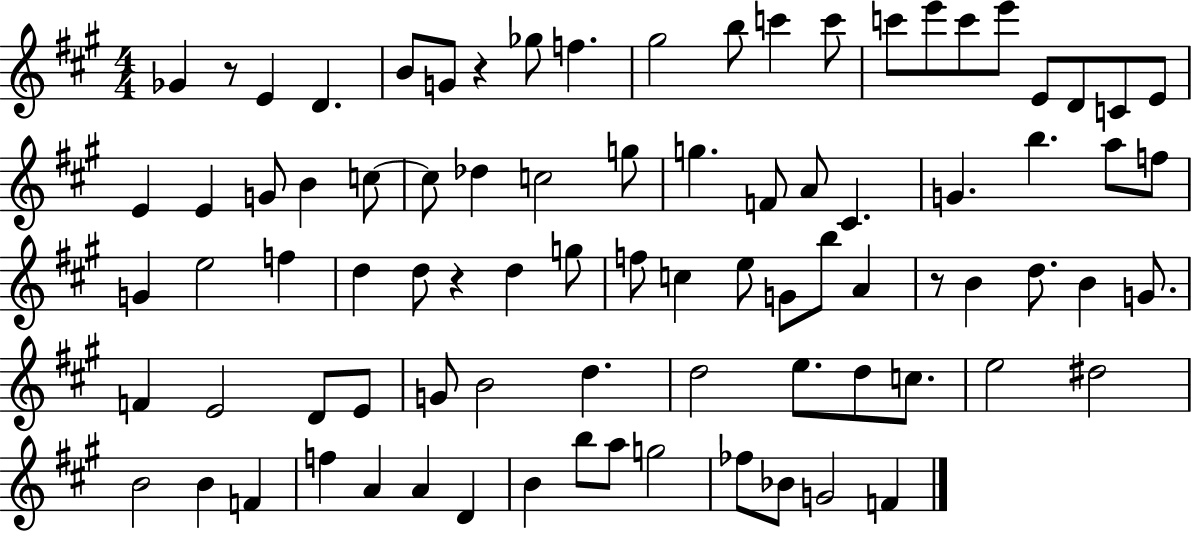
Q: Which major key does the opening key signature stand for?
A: A major